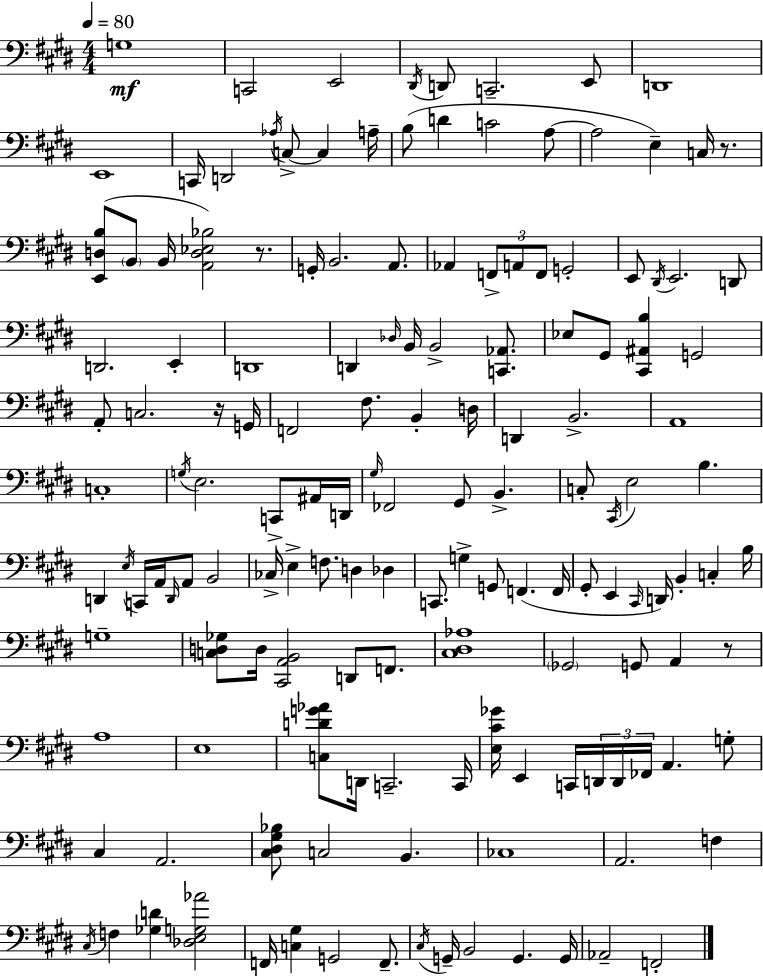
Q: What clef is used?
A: bass